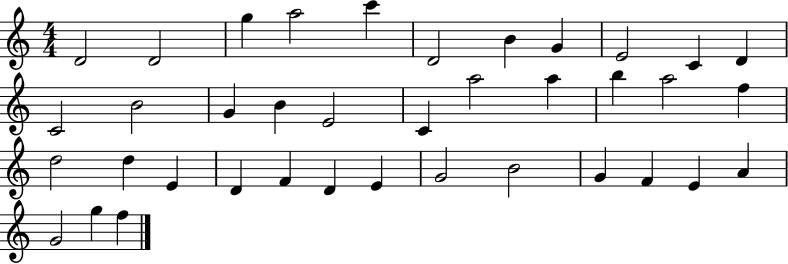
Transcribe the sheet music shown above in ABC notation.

X:1
T:
M:4/4
L:1/8
K:C
D4 D4 | g2 a4 c'2 | D4 B2 G2 | E4 C2 D2 |
C4 B4 | G2 B2 E4 | C2 a4 a2 | b2 a4 f2 |
d4 d2 E2 | D2 F2 D2 E2 | G4 B4 | G2 F2 E2 A2 |
G4 g2 f2 |]